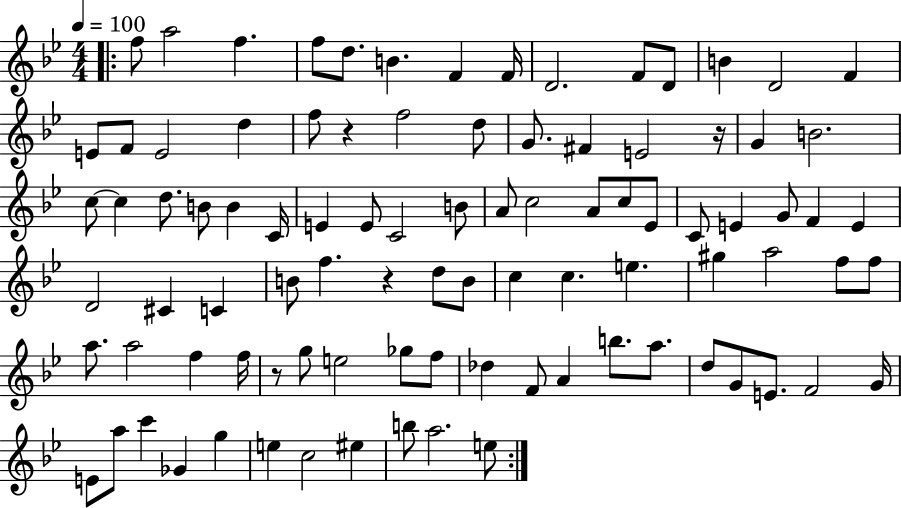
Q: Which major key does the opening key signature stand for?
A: Bb major